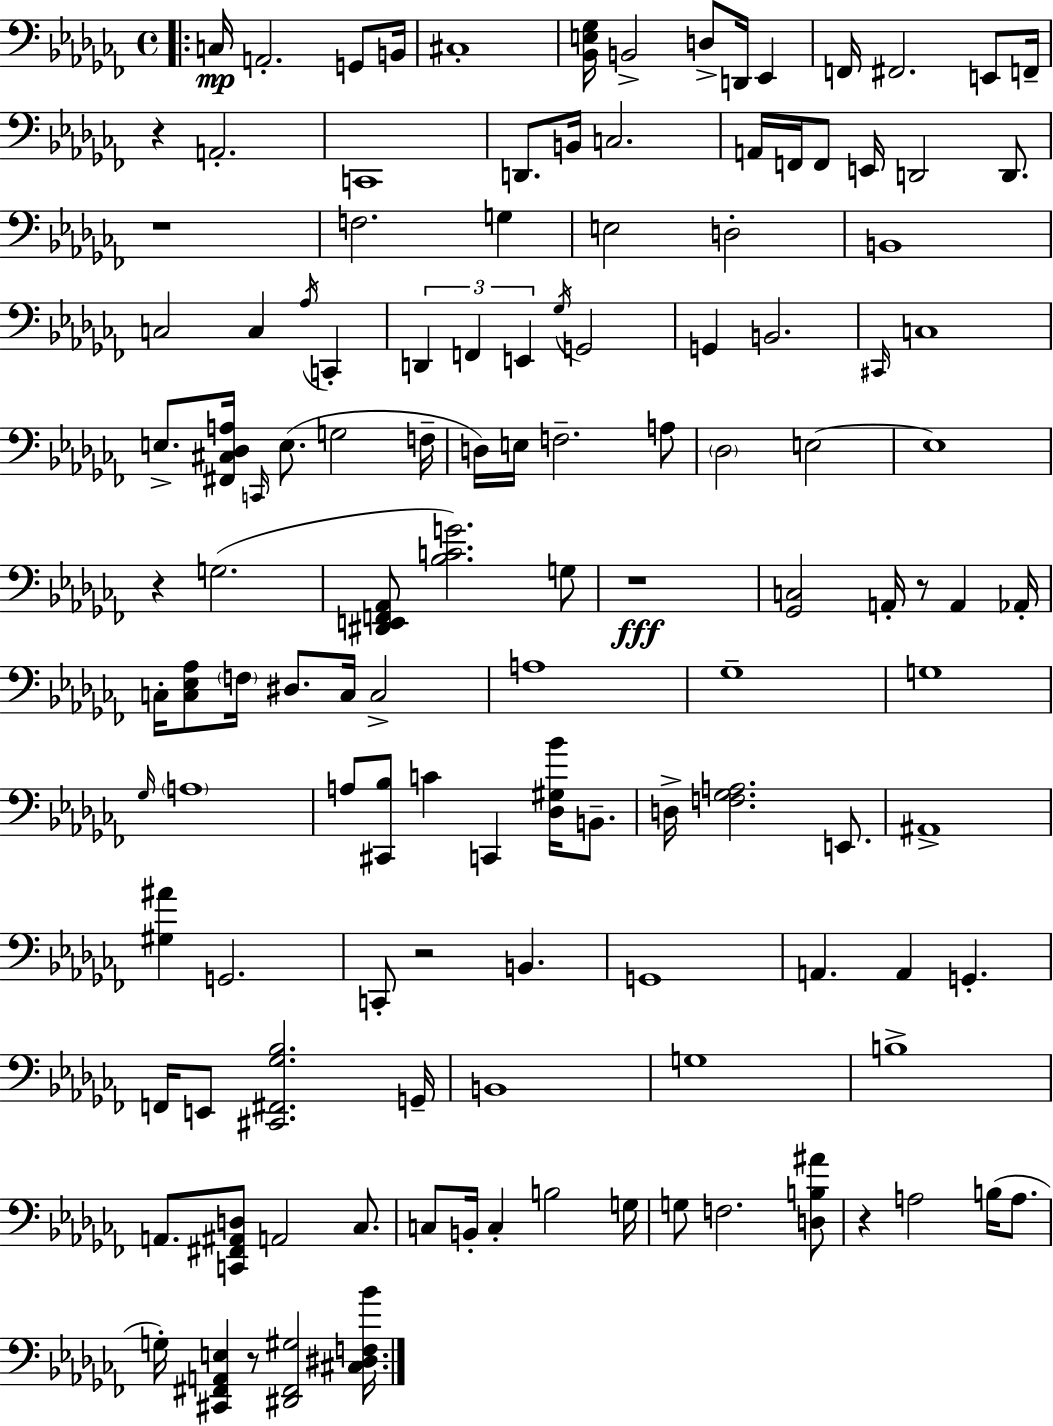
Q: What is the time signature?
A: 4/4